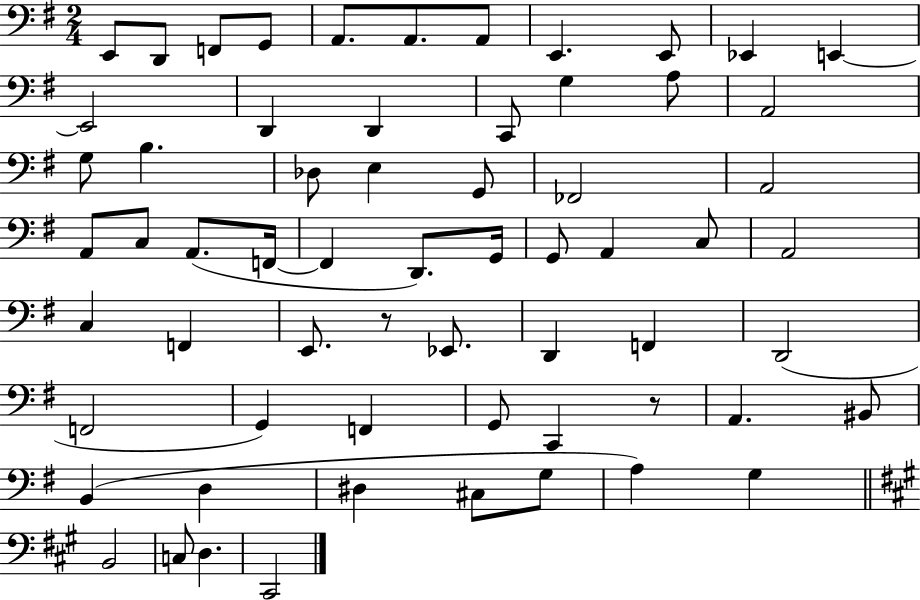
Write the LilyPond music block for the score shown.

{
  \clef bass
  \numericTimeSignature
  \time 2/4
  \key g \major
  e,8 d,8 f,8 g,8 | a,8. a,8. a,8 | e,4. e,8 | ees,4 e,4~ | \break e,2 | d,4 d,4 | c,8 g4 a8 | a,2 | \break g8 b4. | des8 e4 g,8 | fes,2 | a,2 | \break a,8 c8 a,8.( f,16~ | f,4 d,8.) g,16 | g,8 a,4 c8 | a,2 | \break c4 f,4 | e,8. r8 ees,8. | d,4 f,4 | d,2( | \break f,2 | g,4) f,4 | g,8 c,4 r8 | a,4. bis,8 | \break b,4( d4 | dis4 cis8 g8 | a4) g4 | \bar "||" \break \key a \major b,2 | c8 d4. | cis,2 | \bar "|."
}